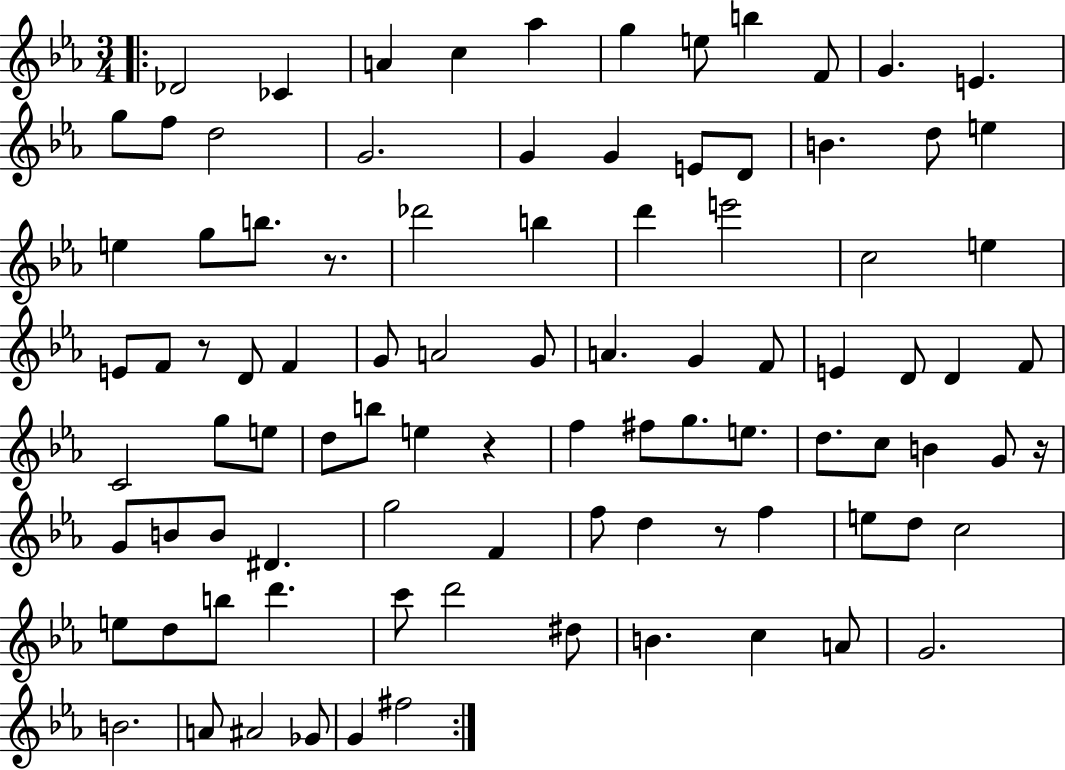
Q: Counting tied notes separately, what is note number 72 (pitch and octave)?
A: E5